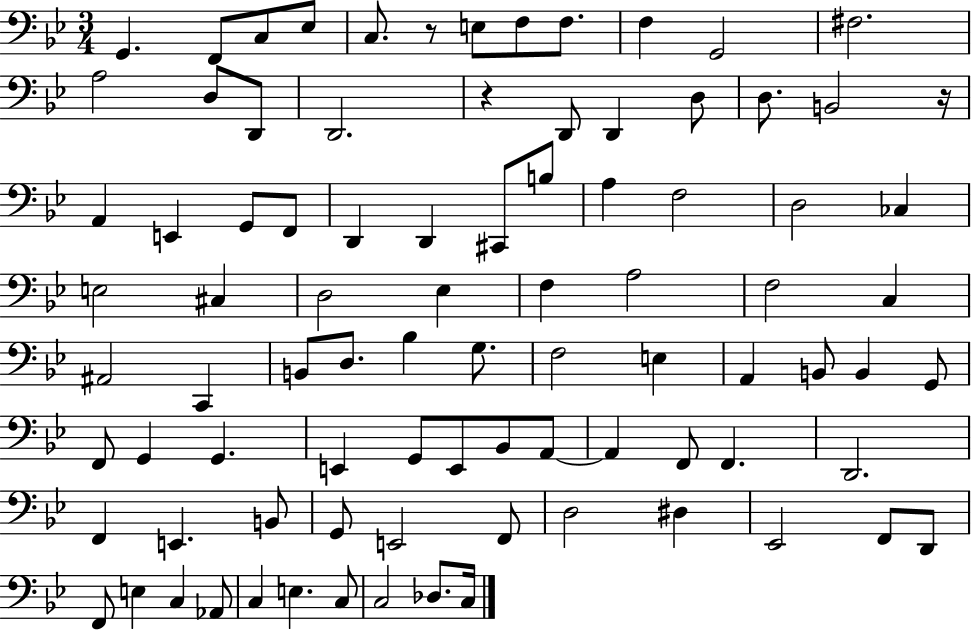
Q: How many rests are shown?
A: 3